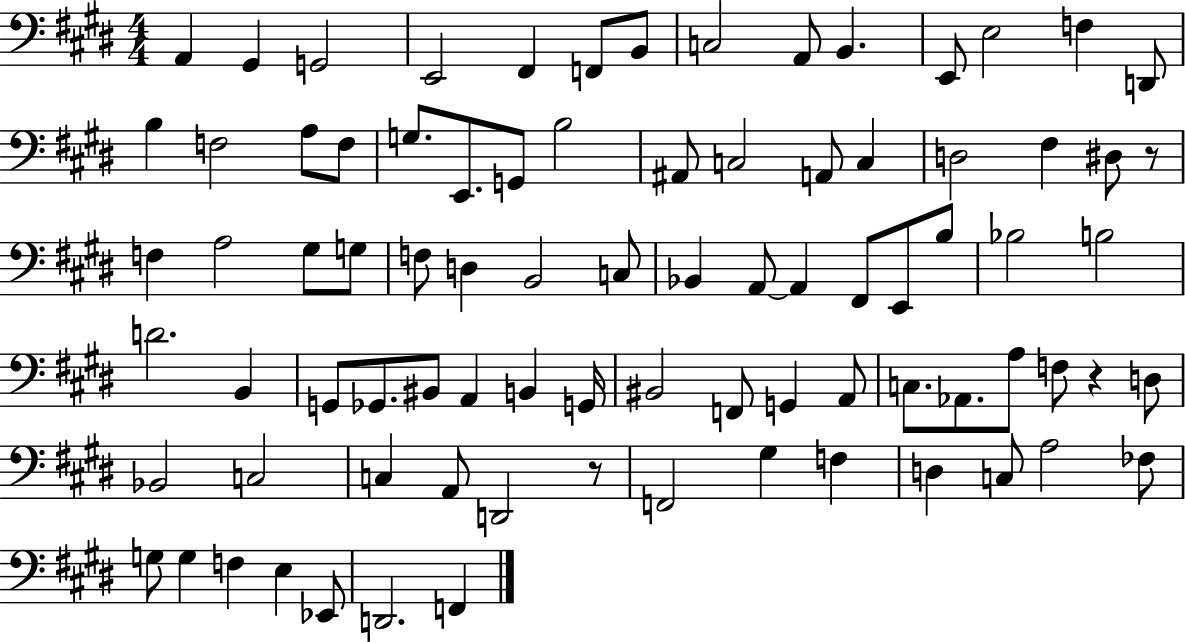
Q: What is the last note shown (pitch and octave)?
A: F2